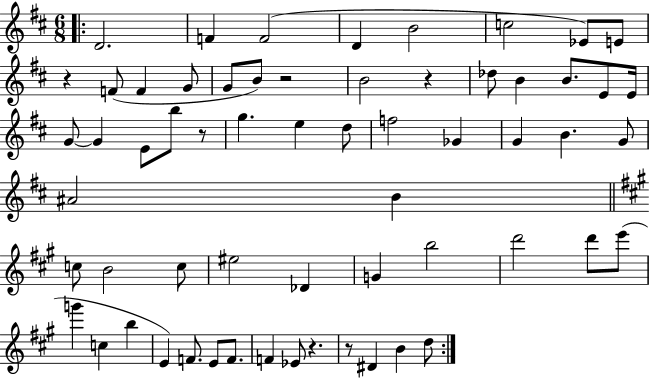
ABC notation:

X:1
T:
M:6/8
L:1/8
K:D
|: D6 | =F2 (=F4 | D2 B4 | =c4 _E) =E |
z2 (=F =F2 G | G B) z4 | B4 z2 | _d B2 B3/2 E E/2 |
G- G2 E b z | g3 e2 d | =f4 _G2 | G2 B3 G |
^A4 B2 ||
K:A
=c B4 =c | ^e4 _D2 | =G2 b4 | d'4 d' (e' |
=g'2 =c2 b2 | E2) =F3/2 E =F3/2 | =F2 _E z3 | z ^D2 B2 =d :|